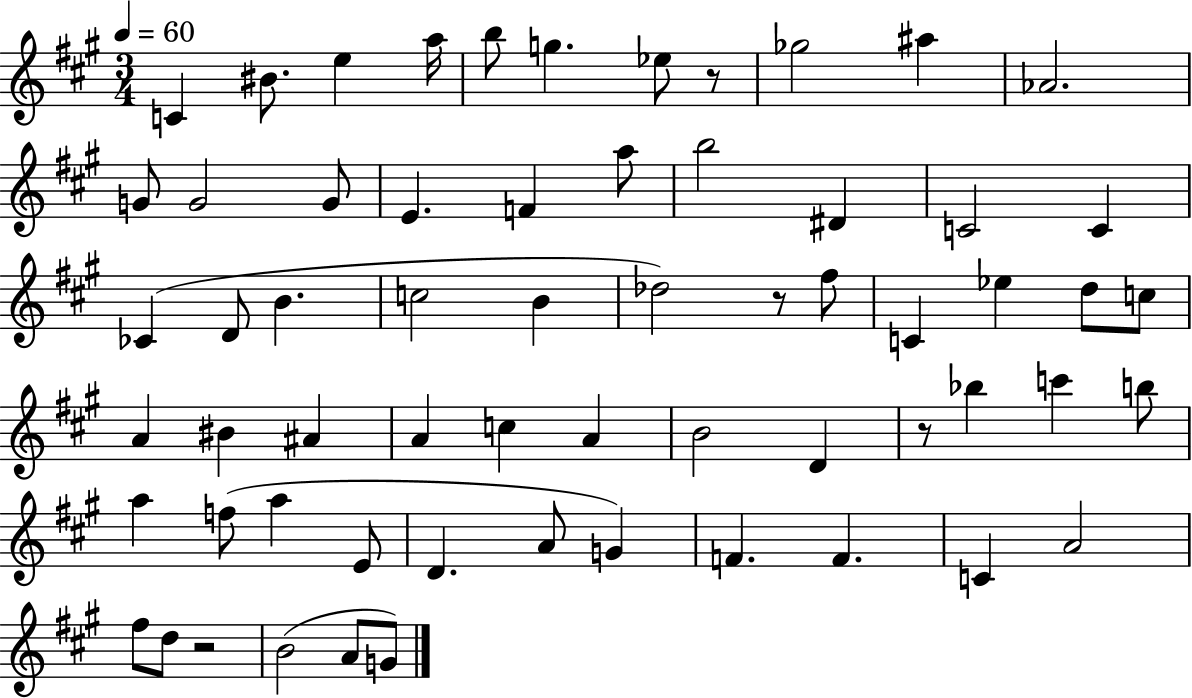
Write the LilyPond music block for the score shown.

{
  \clef treble
  \numericTimeSignature
  \time 3/4
  \key a \major
  \tempo 4 = 60
  c'4 bis'8. e''4 a''16 | b''8 g''4. ees''8 r8 | ges''2 ais''4 | aes'2. | \break g'8 g'2 g'8 | e'4. f'4 a''8 | b''2 dis'4 | c'2 c'4 | \break ces'4( d'8 b'4. | c''2 b'4 | des''2) r8 fis''8 | c'4 ees''4 d''8 c''8 | \break a'4 bis'4 ais'4 | a'4 c''4 a'4 | b'2 d'4 | r8 bes''4 c'''4 b''8 | \break a''4 f''8( a''4 e'8 | d'4. a'8 g'4) | f'4. f'4. | c'4 a'2 | \break fis''8 d''8 r2 | b'2( a'8 g'8) | \bar "|."
}